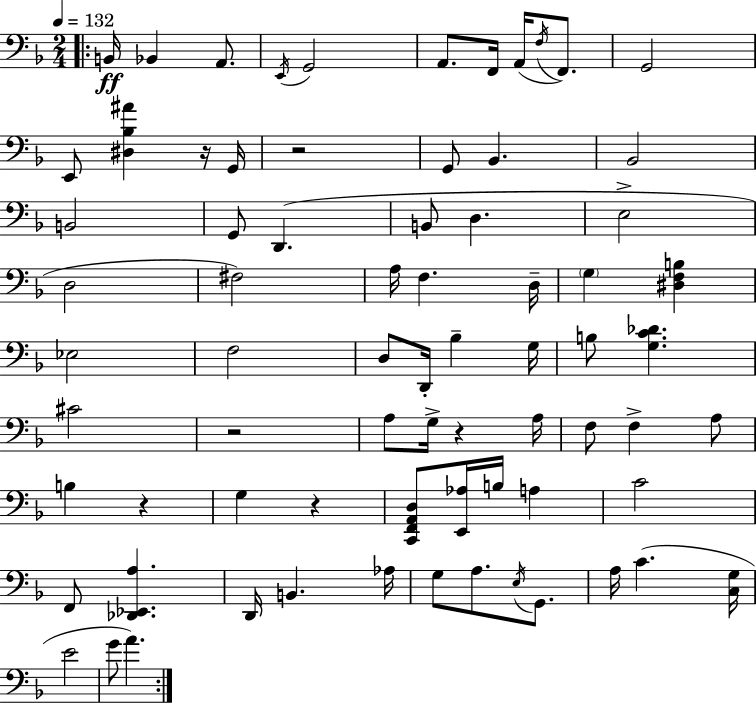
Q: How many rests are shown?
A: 6